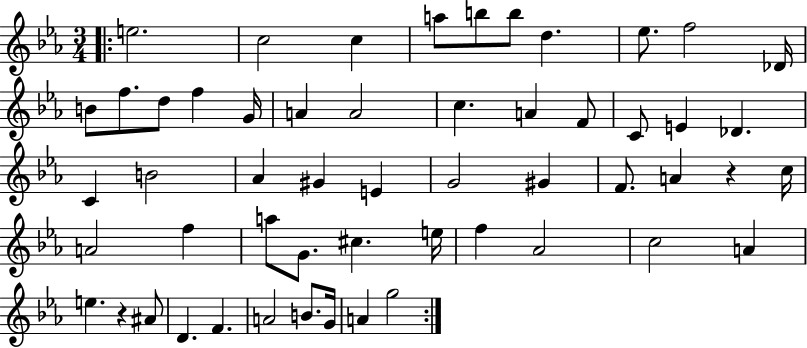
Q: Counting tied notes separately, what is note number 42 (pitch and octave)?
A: C5